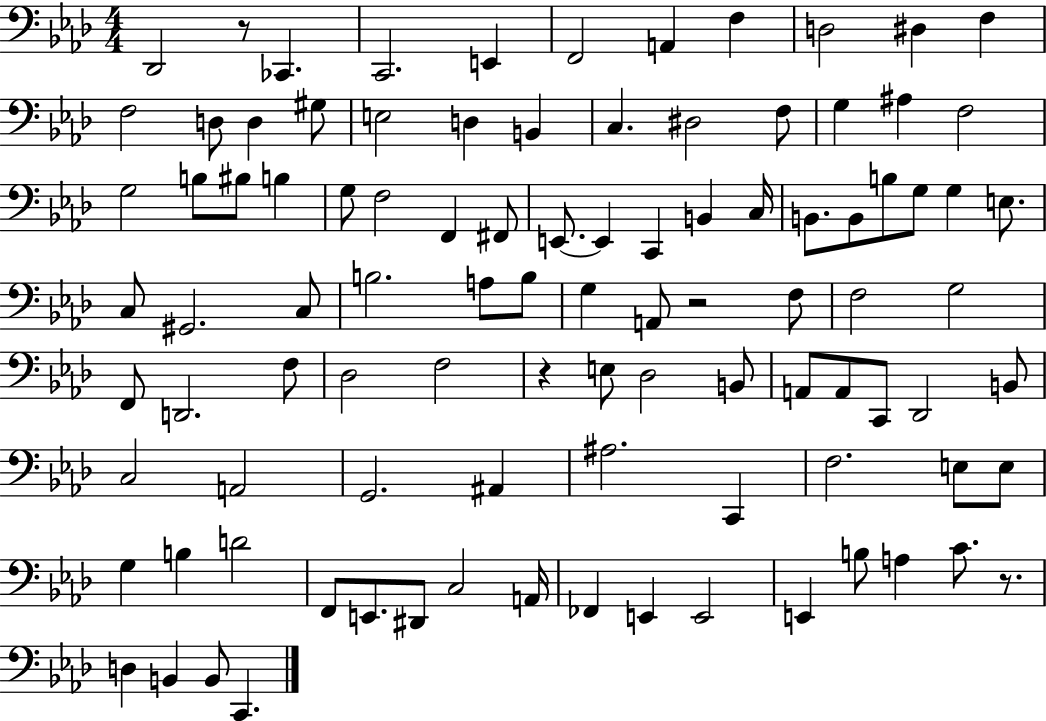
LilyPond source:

{
  \clef bass
  \numericTimeSignature
  \time 4/4
  \key aes \major
  des,2 r8 ces,4. | c,2. e,4 | f,2 a,4 f4 | d2 dis4 f4 | \break f2 d8 d4 gis8 | e2 d4 b,4 | c4. dis2 f8 | g4 ais4 f2 | \break g2 b8 bis8 b4 | g8 f2 f,4 fis,8 | e,8.~ e,4 c,4 b,4 c16 | b,8. b,8 b8 g8 g4 e8. | \break c8 gis,2. c8 | b2. a8 b8 | g4 a,8 r2 f8 | f2 g2 | \break f,8 d,2. f8 | des2 f2 | r4 e8 des2 b,8 | a,8 a,8 c,8 des,2 b,8 | \break c2 a,2 | g,2. ais,4 | ais2. c,4 | f2. e8 e8 | \break g4 b4 d'2 | f,8 e,8. dis,8 c2 a,16 | fes,4 e,4 e,2 | e,4 b8 a4 c'8. r8. | \break d4 b,4 b,8 c,4. | \bar "|."
}